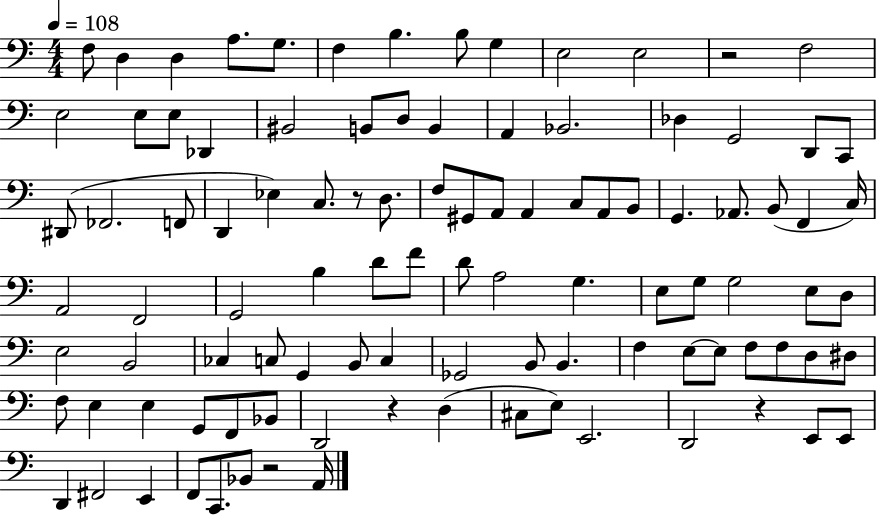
{
  \clef bass
  \numericTimeSignature
  \time 4/4
  \key c \major
  \tempo 4 = 108
  f8 d4 d4 a8. g8. | f4 b4. b8 g4 | e2 e2 | r2 f2 | \break e2 e8 e8 des,4 | bis,2 b,8 d8 b,4 | a,4 bes,2. | des4 g,2 d,8 c,8 | \break dis,8( fes,2. f,8 | d,4 ees4) c8. r8 d8. | f8 gis,8 a,8 a,4 c8 a,8 b,8 | g,4. aes,8. b,8( f,4 c16) | \break a,2 f,2 | g,2 b4 d'8 f'8 | d'8 a2 g4. | e8 g8 g2 e8 d8 | \break e2 b,2 | ces4 c8 g,4 b,8 c4 | ges,2 b,8 b,4. | f4 e8~ e8 f8 f8 d8 dis8 | \break f8 e4 e4 g,8 f,8 bes,8 | d,2 r4 d4( | cis8 e8) e,2. | d,2 r4 e,8 e,8 | \break d,4 fis,2 e,4 | f,8 c,8. bes,8 r2 a,16 | \bar "|."
}